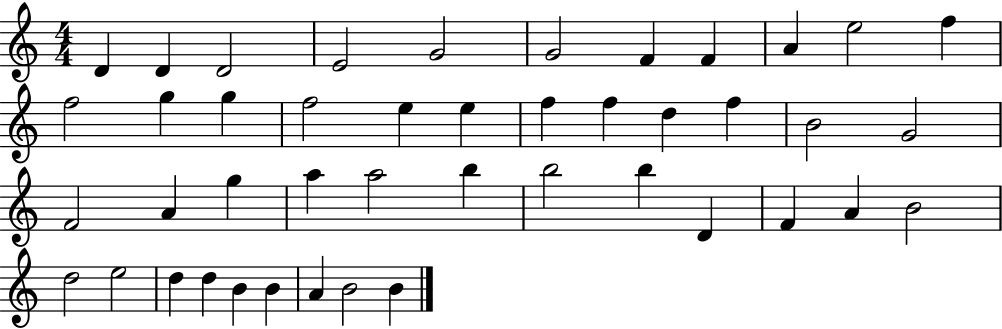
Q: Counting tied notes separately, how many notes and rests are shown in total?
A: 44